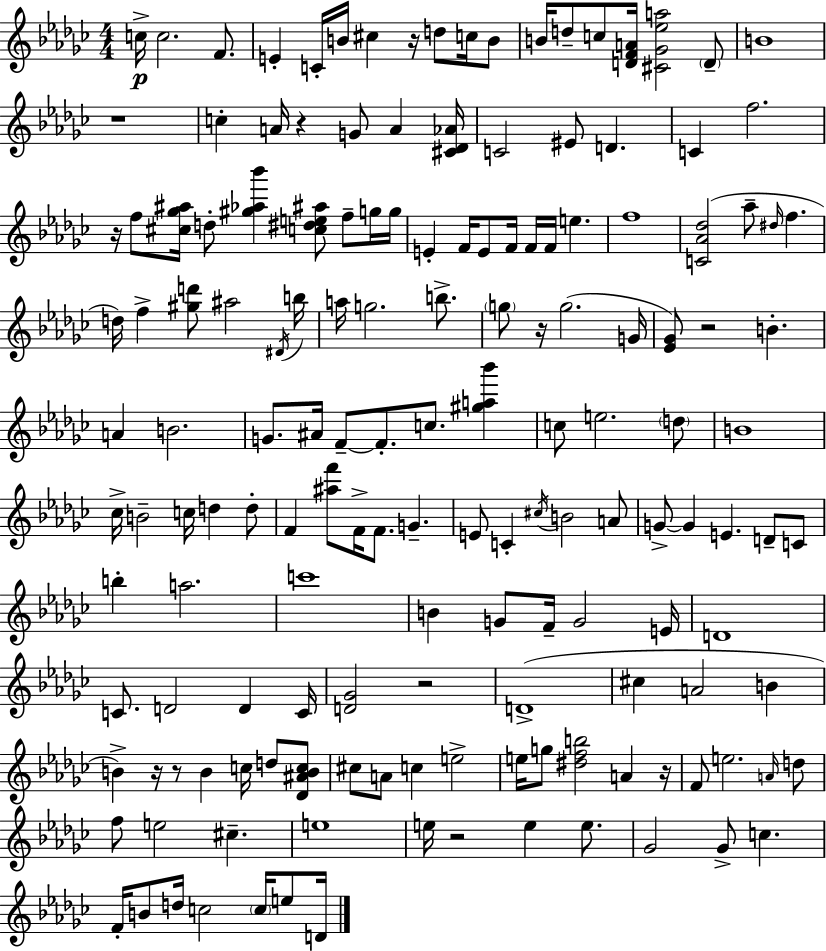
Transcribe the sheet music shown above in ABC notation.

X:1
T:
M:4/4
L:1/8
K:Ebm
!p!!accent!=c/2 =c6 F3/2 | .=E2 .=C/2 =B/2 ^c2 z/2 =d =c/2 =B | =B/2 !tenuto!=d =c [=DF=A]/2 [^CGe=a]4 !tenuto!=D | =B8 |
z8 | .=c2 =A/2 z2 =G =A2 [^CD_A]/2 | =C4 ^E =D3 | =C2 f6 |
z/2 f [^cg^a]/2 .=d [^g_ab']2 [=c^d=e^a] !tenuto!f =g/2 =g/2 | .=E2 F/2 =E F/2 F/2 F/2 =e3 | f8 | ([=CAd]4 !tenuto!a {^d/2} f3 |
=d/2) !accent!f2 [^g=d'] ^a4 {/^D/2} =b/2 | =a/2 =g6 !accent!=b3/2 | =g z/2 (=g6 =G/2 | [EG]) z4 .=B3 |
=A2 =B6 | =G3/2 ^A/2 !tenuto!F- .F3/2 =c3/2 [^g=ab']2 | =c =e6 =d | =B8 |
!accent!c/2 !tenuto!=B4 =c/2 =d2 .=d | F2 [^af'] !accent!F/2 F3/2 !tenuto!=G3 | =E .=C2 {/^c/2} =B4 =A | !accent!=G- =G2 =E3 !tenuto!=D =C |
.=b2 =a6 | =c'8 | =B2 =G !tenuto!F/2 =G4 =E/2 | =D8 |
=C3/2 =D4 =D2 =C/2 | [=DG]4 z4 | (!accent!=D8 | ^c2 =A4 =B2 |
!accent!=B2) z/2 z =B2 =c/2 =d [_D^A=B=c] | ^c =A =c2 !accent!=e4 | =e/2 =g [^df=b]4 =A2 z/2 | F =e6 {=A/2} =d |
f =e4 !tenuto!^c3 | =e8 | =e/2 z4 =e2 =e3/2 | G4 !accent!G =c3 |
.F/2 =B =d/2 =c4 =c/2 =e =D/2 |]